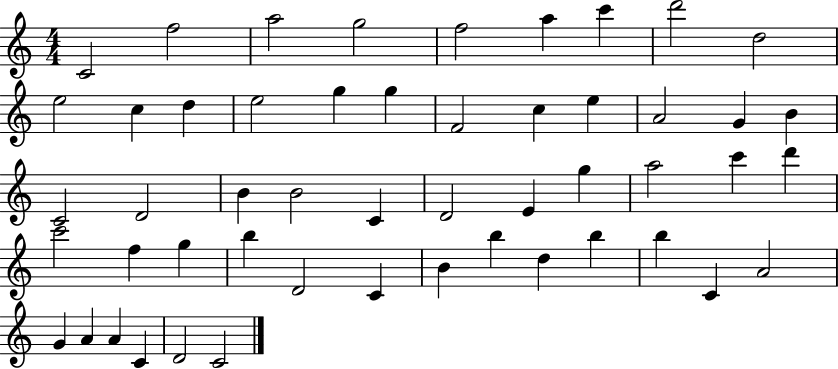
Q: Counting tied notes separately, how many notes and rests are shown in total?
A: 51